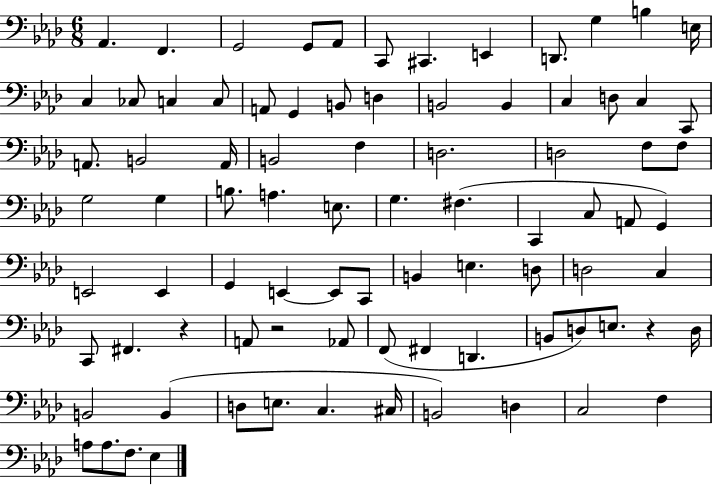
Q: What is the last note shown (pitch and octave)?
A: Eb3